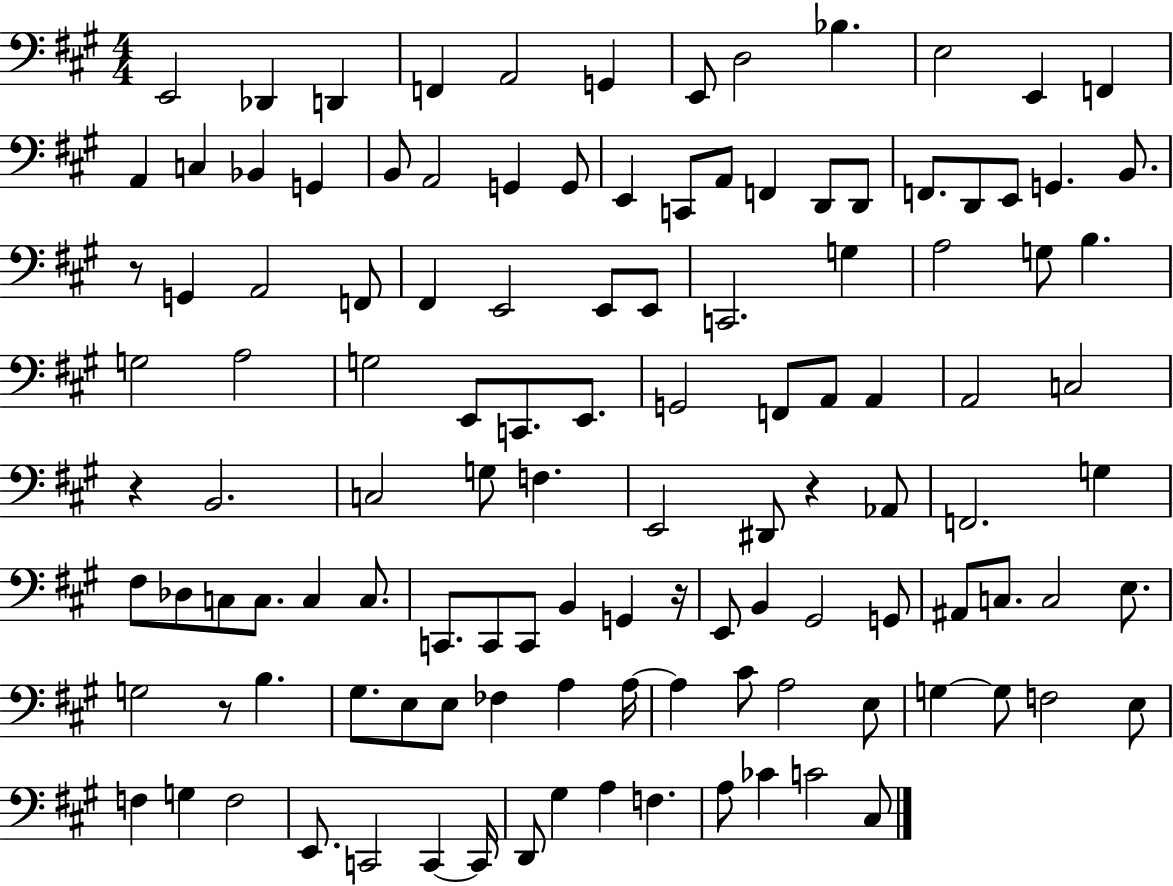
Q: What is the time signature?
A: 4/4